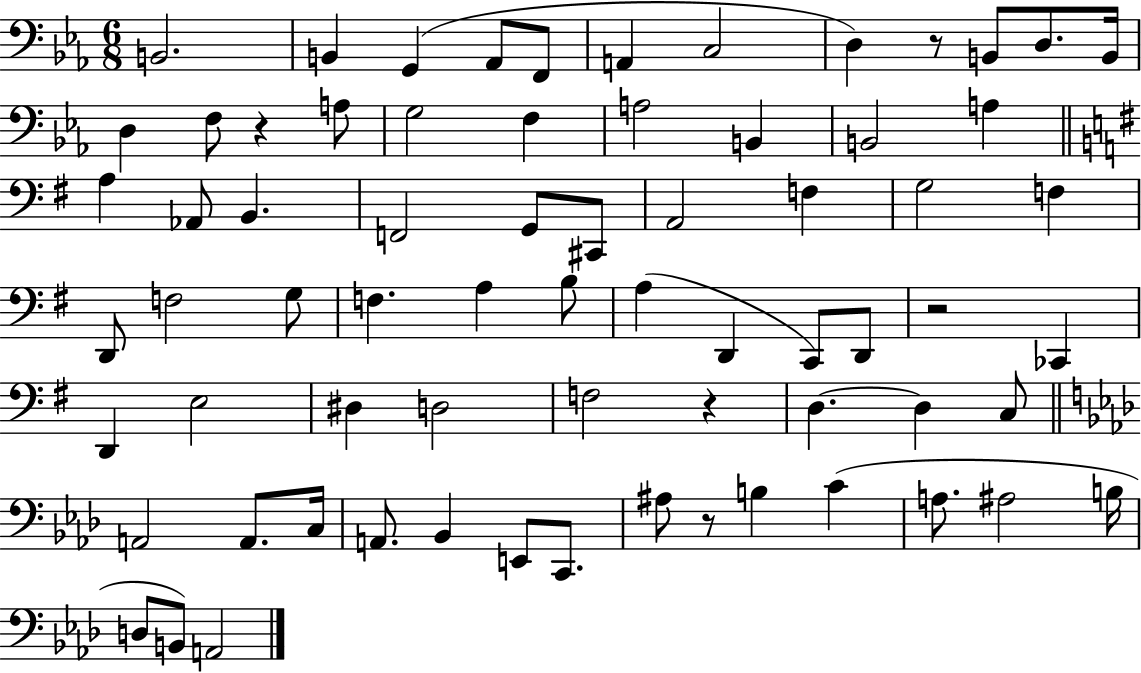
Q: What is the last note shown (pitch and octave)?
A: A2